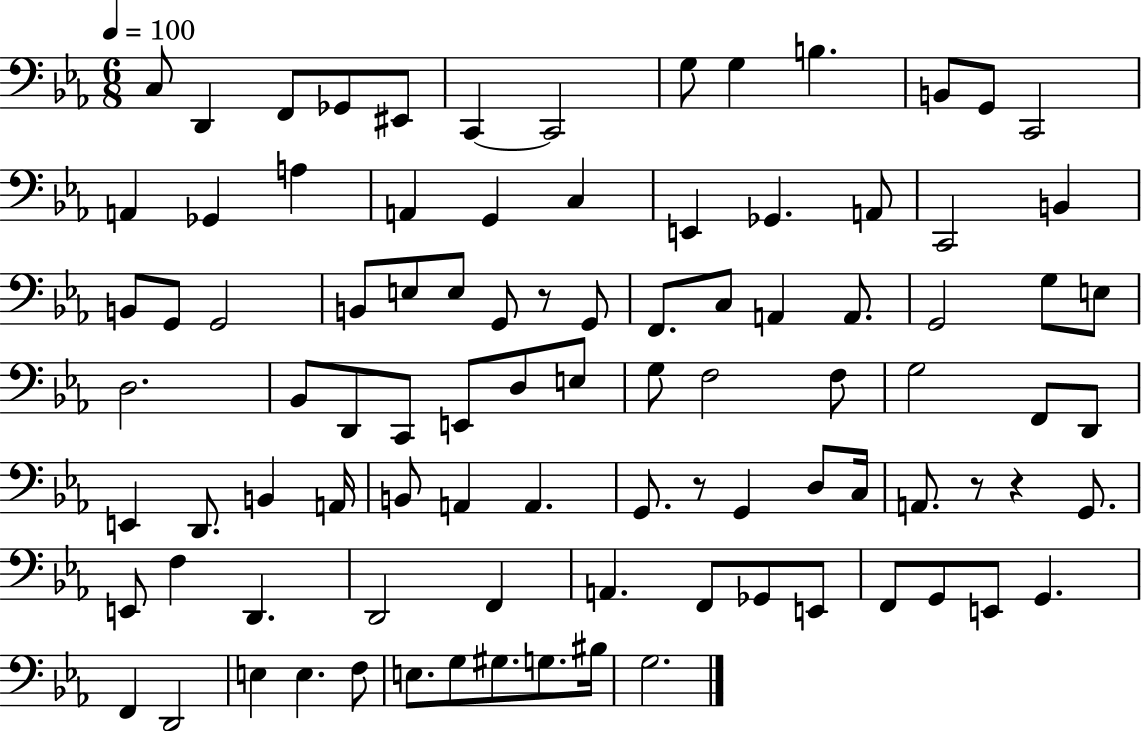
C3/e D2/q F2/e Gb2/e E#2/e C2/q C2/h G3/e G3/q B3/q. B2/e G2/e C2/h A2/q Gb2/q A3/q A2/q G2/q C3/q E2/q Gb2/q. A2/e C2/h B2/q B2/e G2/e G2/h B2/e E3/e E3/e G2/e R/e G2/e F2/e. C3/e A2/q A2/e. G2/h G3/e E3/e D3/h. Bb2/e D2/e C2/e E2/e D3/e E3/e G3/e F3/h F3/e G3/h F2/e D2/e E2/q D2/e. B2/q A2/s B2/e A2/q A2/q. G2/e. R/e G2/q D3/e C3/s A2/e. R/e R/q G2/e. E2/e F3/q D2/q. D2/h F2/q A2/q. F2/e Gb2/e E2/e F2/e G2/e E2/e G2/q. F2/q D2/h E3/q E3/q. F3/e E3/e. G3/e G#3/e. G3/e. B#3/s G3/h.